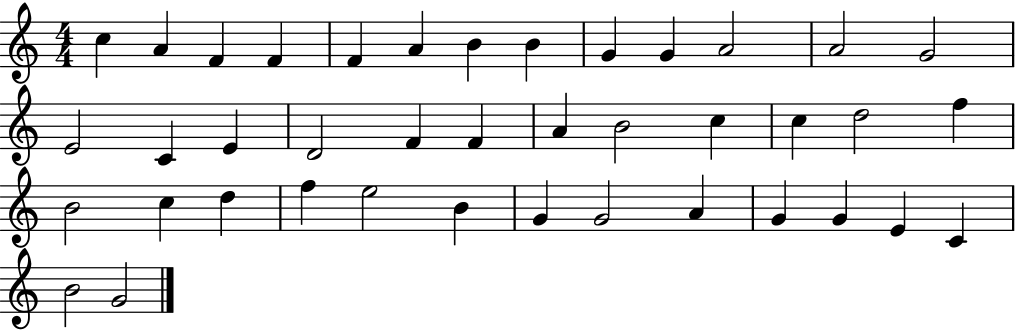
C5/q A4/q F4/q F4/q F4/q A4/q B4/q B4/q G4/q G4/q A4/h A4/h G4/h E4/h C4/q E4/q D4/h F4/q F4/q A4/q B4/h C5/q C5/q D5/h F5/q B4/h C5/q D5/q F5/q E5/h B4/q G4/q G4/h A4/q G4/q G4/q E4/q C4/q B4/h G4/h